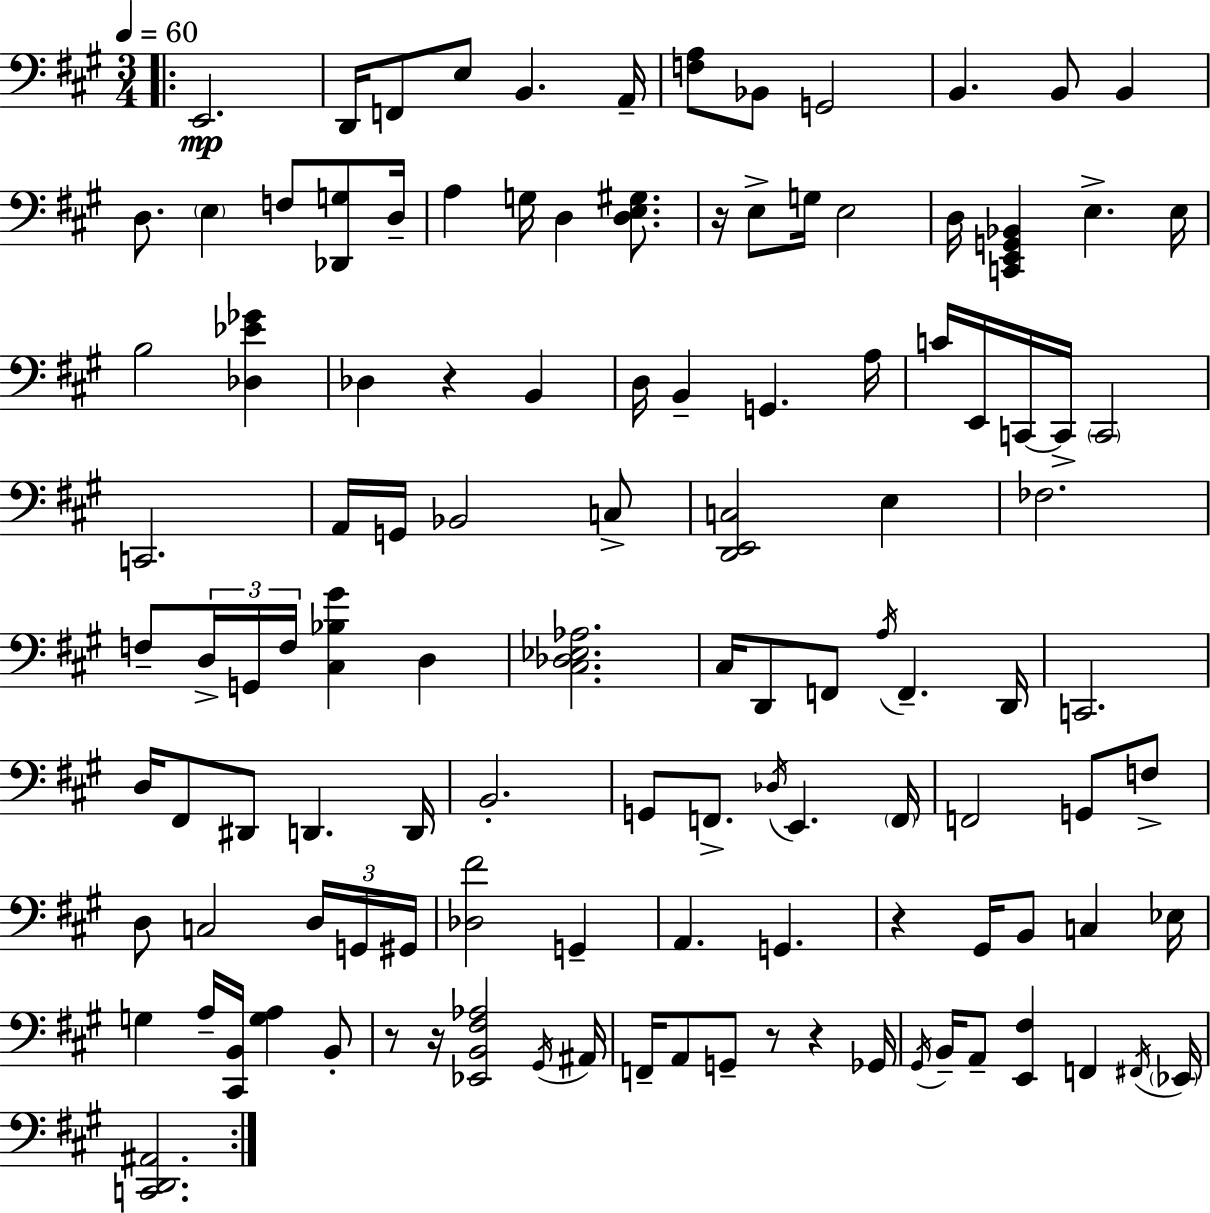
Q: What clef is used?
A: bass